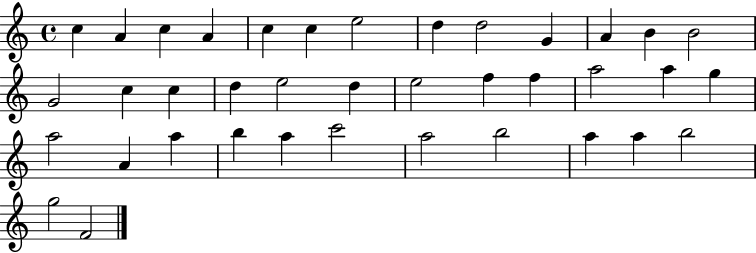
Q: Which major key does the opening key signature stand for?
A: C major